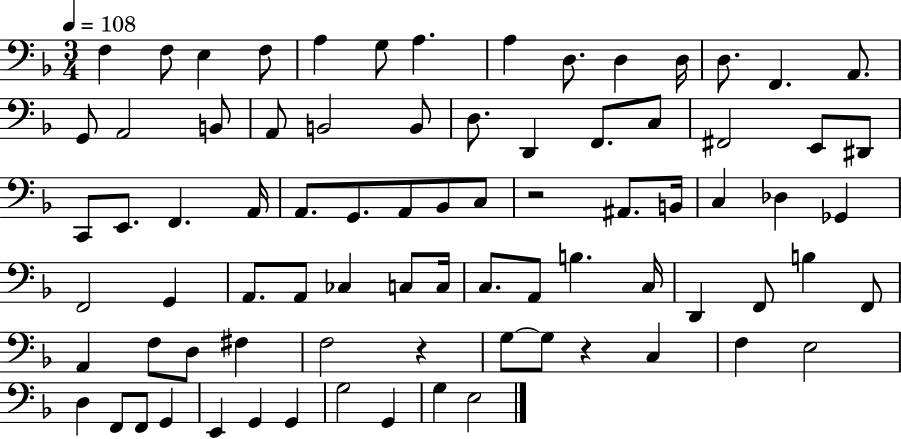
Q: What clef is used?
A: bass